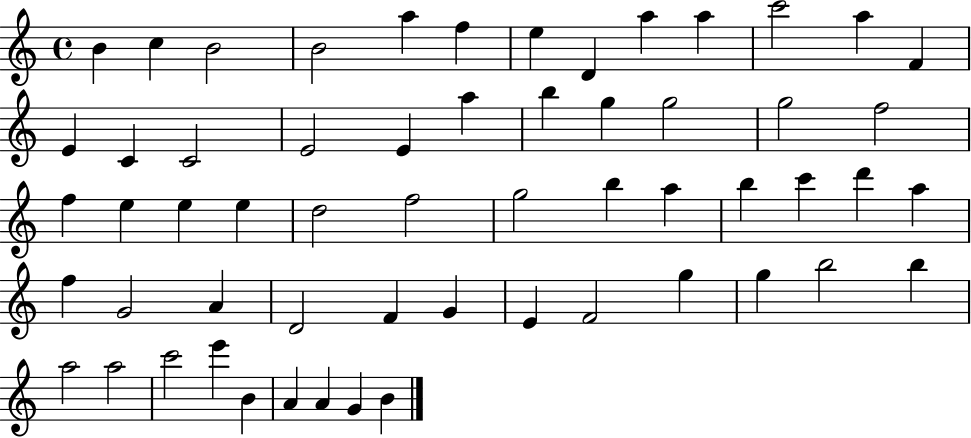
{
  \clef treble
  \time 4/4
  \defaultTimeSignature
  \key c \major
  b'4 c''4 b'2 | b'2 a''4 f''4 | e''4 d'4 a''4 a''4 | c'''2 a''4 f'4 | \break e'4 c'4 c'2 | e'2 e'4 a''4 | b''4 g''4 g''2 | g''2 f''2 | \break f''4 e''4 e''4 e''4 | d''2 f''2 | g''2 b''4 a''4 | b''4 c'''4 d'''4 a''4 | \break f''4 g'2 a'4 | d'2 f'4 g'4 | e'4 f'2 g''4 | g''4 b''2 b''4 | \break a''2 a''2 | c'''2 e'''4 b'4 | a'4 a'4 g'4 b'4 | \bar "|."
}